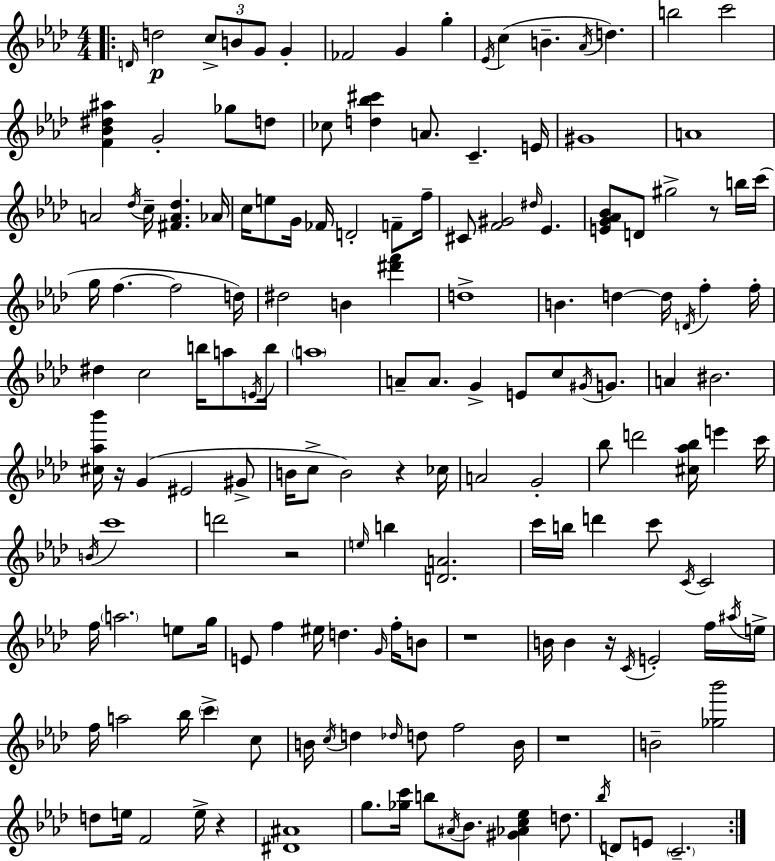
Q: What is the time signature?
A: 4/4